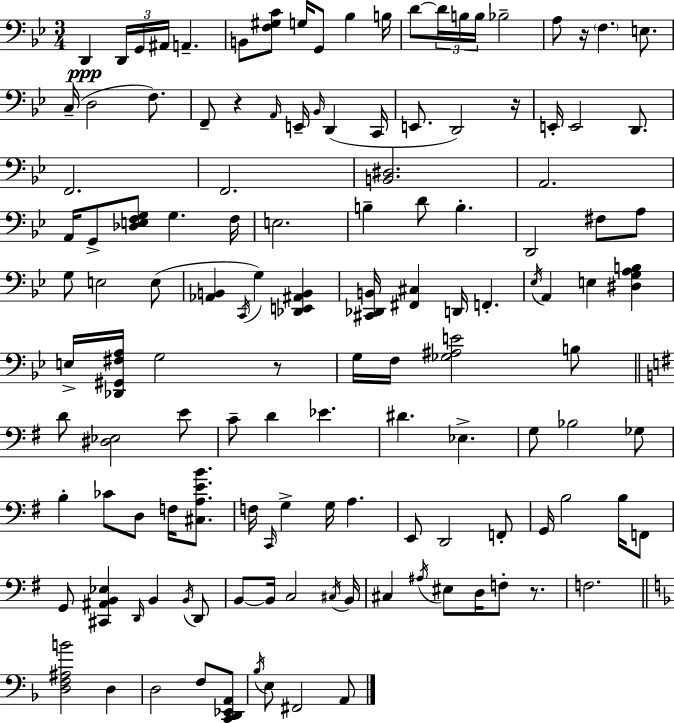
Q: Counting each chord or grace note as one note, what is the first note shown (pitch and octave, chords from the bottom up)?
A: D2